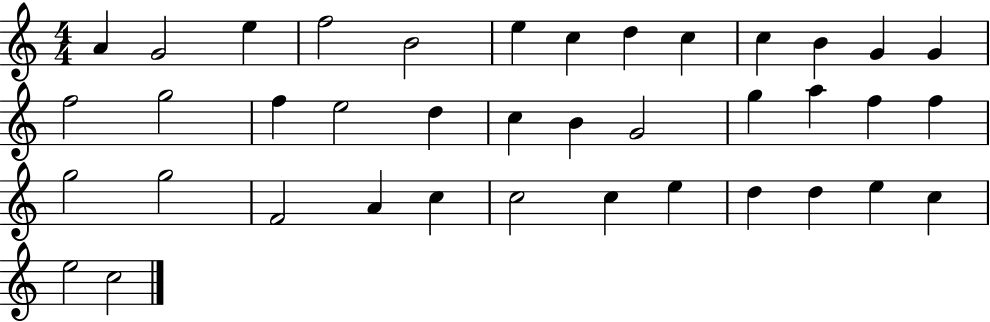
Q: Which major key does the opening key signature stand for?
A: C major